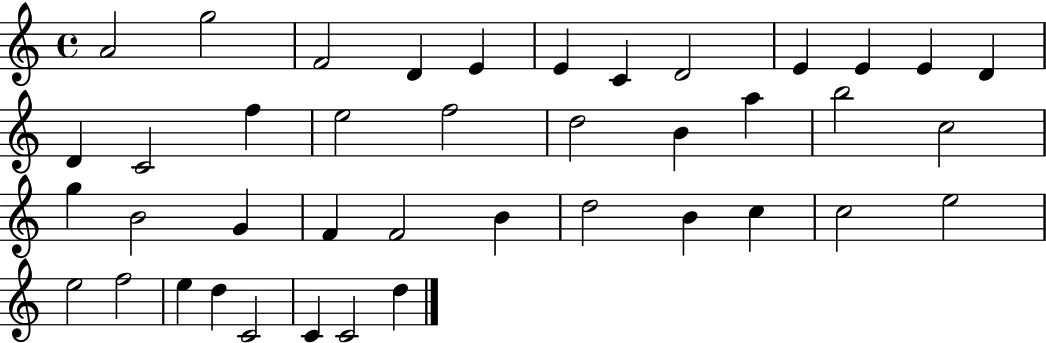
{
  \clef treble
  \time 4/4
  \defaultTimeSignature
  \key c \major
  a'2 g''2 | f'2 d'4 e'4 | e'4 c'4 d'2 | e'4 e'4 e'4 d'4 | \break d'4 c'2 f''4 | e''2 f''2 | d''2 b'4 a''4 | b''2 c''2 | \break g''4 b'2 g'4 | f'4 f'2 b'4 | d''2 b'4 c''4 | c''2 e''2 | \break e''2 f''2 | e''4 d''4 c'2 | c'4 c'2 d''4 | \bar "|."
}